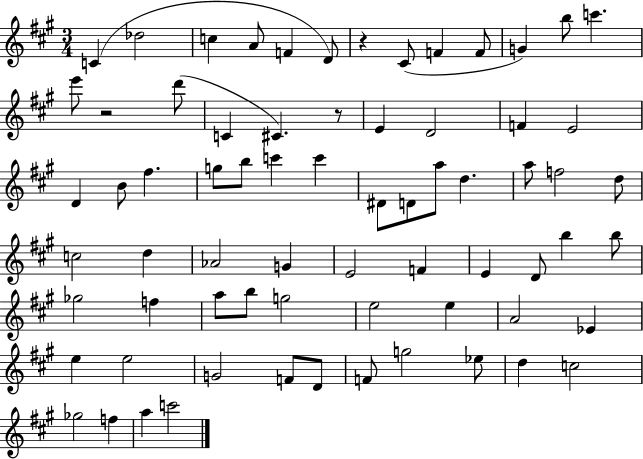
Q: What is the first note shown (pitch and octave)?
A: C4